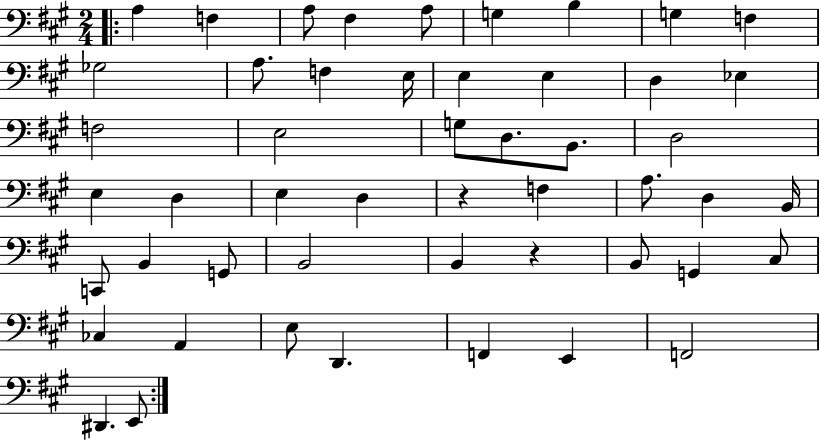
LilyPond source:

{
  \clef bass
  \numericTimeSignature
  \time 2/4
  \key a \major
  \repeat volta 2 { \bar ".|:" a4 f4 | a8 fis4 a8 | g4 b4 | g4 f4 | \break ges2 | a8. f4 e16 | e4 e4 | d4 ees4 | \break f2 | e2 | g8 d8. b,8. | d2 | \break e4 d4 | e4 d4 | r4 f4 | a8. d4 b,16 | \break c,8 b,4 g,8 | b,2 | b,4 r4 | b,8 g,4 cis8 | \break ces4 a,4 | e8 d,4. | f,4 e,4 | f,2 | \break dis,4. e,8 | }
}